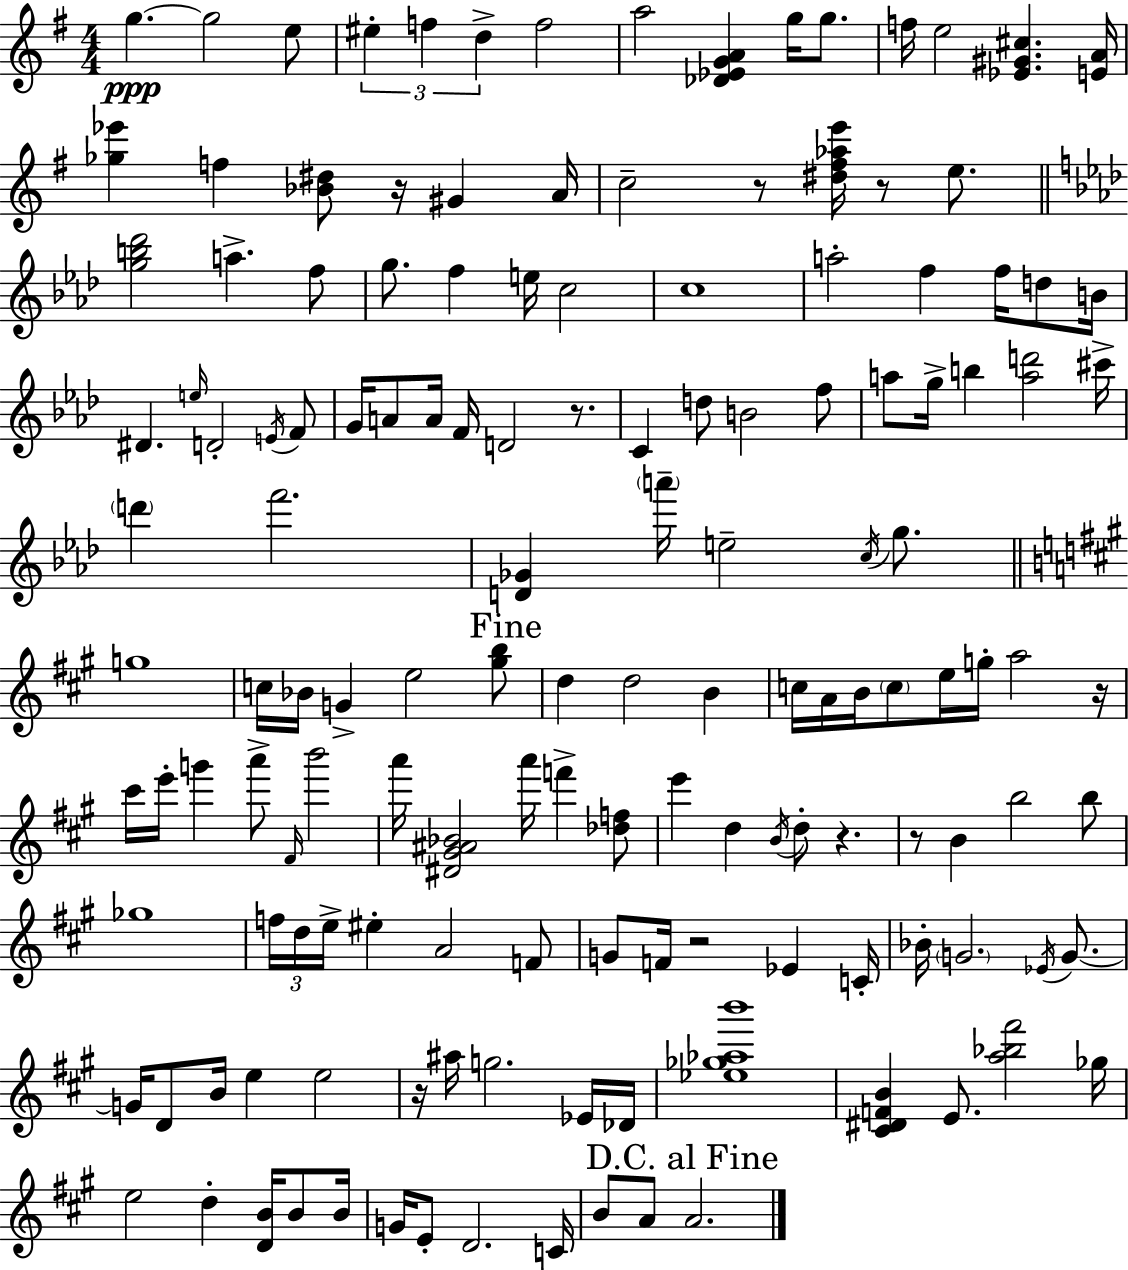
G5/q. G5/h E5/e 3(E#5/q F5/q D5/q) F5/h A5/h [Db4,Eb4,G4,A4]/q G5/s G5/e. F5/s E5/h [Eb4,G#4,C#5]/q. [E4,A4]/s [Gb5,Eb6]/q F5/q [Bb4,D#5]/e R/s G#4/q A4/s C5/h R/e [D#5,F#5,Ab5,E6]/s R/e E5/e. [G5,B5,Db6]/h A5/q. F5/e G5/e. F5/q E5/s C5/h C5/w A5/h F5/q F5/s D5/e B4/s D#4/q. {E5/s} D4/h {E4/s} F4/e G4/s A4/e A4/s F4/s D4/h R/e. C4/q D5/e B4/h F5/e A5/e G5/s B5/q [A5,D6]/h C#6/s D6/q F6/h. [D4,Gb4]/q A6/s E5/h {C5/s} G5/e. G5/w C5/s Bb4/s G4/q E5/h [G#5,B5]/e D5/q D5/h B4/q C5/s A4/s B4/s C5/e E5/s G5/s A5/h R/s C#6/s E6/s G6/q A6/e {F#4/s} B6/h A6/s [D#4,G#4,A#4,Bb4]/h A6/s F6/q [Db5,F5]/e E6/q D5/q {B4/s} D5/e R/q. R/e B4/q B5/h B5/e Gb5/w 3(F5/s D5/s E5/s) E#5/q A4/h F4/e G4/e F4/s R/h Eb4/q C4/s Bb4/s G4/h. {Eb4/s} G4/e. G4/s D4/e B4/s E5/q E5/h R/s A#5/s G5/h. Eb4/s Db4/s [Eb5,Gb5,Ab5,B6]/w [C#4,D#4,F4,B4]/q E4/e. [A5,Bb5,F#6]/h Gb5/s E5/h D5/q [D4,B4]/s B4/e B4/s G4/s E4/e D4/h. C4/s B4/e A4/e A4/h.